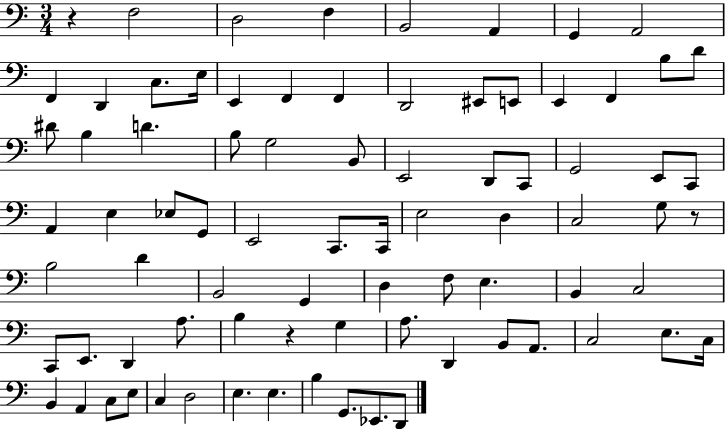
X:1
T:
M:3/4
L:1/8
K:C clef=bass
z2 F,4 | D,4 F,2 | B,,4 A,,2 | G,,2 A,,4 |
F,,2 D,,2 C,3/2 E,/2 | E,,2 F,,2 F,,2 | D,,4 ^E,, =E,, | E,,2 F,,2 B, D |
^D B,2 =D3 | B, G,4 B,, | E,,4 D,, C,, | G,,4 E,, C,, |
A,,2 E,2 _E, G,, | E,,4 C,,3/2 C,,/2 | E,4 D,2 | C,4 G, z |
B,4 D2 | B,,4 G,,2 | D,2 F, E,3 | B,,2 C,4 |
C,, E,,3/2 D,,2 A,3/2 | B,2 z2 G,2 | A,3/2 D,,2 B,, A,,3/2 | C,4 E,3/2 C,/2 |
B,,2 A,,2 C, E, | C,2 D,4 | E,3 E,3 | B,2 G,,3/2 _E,,3/2 D,, |]